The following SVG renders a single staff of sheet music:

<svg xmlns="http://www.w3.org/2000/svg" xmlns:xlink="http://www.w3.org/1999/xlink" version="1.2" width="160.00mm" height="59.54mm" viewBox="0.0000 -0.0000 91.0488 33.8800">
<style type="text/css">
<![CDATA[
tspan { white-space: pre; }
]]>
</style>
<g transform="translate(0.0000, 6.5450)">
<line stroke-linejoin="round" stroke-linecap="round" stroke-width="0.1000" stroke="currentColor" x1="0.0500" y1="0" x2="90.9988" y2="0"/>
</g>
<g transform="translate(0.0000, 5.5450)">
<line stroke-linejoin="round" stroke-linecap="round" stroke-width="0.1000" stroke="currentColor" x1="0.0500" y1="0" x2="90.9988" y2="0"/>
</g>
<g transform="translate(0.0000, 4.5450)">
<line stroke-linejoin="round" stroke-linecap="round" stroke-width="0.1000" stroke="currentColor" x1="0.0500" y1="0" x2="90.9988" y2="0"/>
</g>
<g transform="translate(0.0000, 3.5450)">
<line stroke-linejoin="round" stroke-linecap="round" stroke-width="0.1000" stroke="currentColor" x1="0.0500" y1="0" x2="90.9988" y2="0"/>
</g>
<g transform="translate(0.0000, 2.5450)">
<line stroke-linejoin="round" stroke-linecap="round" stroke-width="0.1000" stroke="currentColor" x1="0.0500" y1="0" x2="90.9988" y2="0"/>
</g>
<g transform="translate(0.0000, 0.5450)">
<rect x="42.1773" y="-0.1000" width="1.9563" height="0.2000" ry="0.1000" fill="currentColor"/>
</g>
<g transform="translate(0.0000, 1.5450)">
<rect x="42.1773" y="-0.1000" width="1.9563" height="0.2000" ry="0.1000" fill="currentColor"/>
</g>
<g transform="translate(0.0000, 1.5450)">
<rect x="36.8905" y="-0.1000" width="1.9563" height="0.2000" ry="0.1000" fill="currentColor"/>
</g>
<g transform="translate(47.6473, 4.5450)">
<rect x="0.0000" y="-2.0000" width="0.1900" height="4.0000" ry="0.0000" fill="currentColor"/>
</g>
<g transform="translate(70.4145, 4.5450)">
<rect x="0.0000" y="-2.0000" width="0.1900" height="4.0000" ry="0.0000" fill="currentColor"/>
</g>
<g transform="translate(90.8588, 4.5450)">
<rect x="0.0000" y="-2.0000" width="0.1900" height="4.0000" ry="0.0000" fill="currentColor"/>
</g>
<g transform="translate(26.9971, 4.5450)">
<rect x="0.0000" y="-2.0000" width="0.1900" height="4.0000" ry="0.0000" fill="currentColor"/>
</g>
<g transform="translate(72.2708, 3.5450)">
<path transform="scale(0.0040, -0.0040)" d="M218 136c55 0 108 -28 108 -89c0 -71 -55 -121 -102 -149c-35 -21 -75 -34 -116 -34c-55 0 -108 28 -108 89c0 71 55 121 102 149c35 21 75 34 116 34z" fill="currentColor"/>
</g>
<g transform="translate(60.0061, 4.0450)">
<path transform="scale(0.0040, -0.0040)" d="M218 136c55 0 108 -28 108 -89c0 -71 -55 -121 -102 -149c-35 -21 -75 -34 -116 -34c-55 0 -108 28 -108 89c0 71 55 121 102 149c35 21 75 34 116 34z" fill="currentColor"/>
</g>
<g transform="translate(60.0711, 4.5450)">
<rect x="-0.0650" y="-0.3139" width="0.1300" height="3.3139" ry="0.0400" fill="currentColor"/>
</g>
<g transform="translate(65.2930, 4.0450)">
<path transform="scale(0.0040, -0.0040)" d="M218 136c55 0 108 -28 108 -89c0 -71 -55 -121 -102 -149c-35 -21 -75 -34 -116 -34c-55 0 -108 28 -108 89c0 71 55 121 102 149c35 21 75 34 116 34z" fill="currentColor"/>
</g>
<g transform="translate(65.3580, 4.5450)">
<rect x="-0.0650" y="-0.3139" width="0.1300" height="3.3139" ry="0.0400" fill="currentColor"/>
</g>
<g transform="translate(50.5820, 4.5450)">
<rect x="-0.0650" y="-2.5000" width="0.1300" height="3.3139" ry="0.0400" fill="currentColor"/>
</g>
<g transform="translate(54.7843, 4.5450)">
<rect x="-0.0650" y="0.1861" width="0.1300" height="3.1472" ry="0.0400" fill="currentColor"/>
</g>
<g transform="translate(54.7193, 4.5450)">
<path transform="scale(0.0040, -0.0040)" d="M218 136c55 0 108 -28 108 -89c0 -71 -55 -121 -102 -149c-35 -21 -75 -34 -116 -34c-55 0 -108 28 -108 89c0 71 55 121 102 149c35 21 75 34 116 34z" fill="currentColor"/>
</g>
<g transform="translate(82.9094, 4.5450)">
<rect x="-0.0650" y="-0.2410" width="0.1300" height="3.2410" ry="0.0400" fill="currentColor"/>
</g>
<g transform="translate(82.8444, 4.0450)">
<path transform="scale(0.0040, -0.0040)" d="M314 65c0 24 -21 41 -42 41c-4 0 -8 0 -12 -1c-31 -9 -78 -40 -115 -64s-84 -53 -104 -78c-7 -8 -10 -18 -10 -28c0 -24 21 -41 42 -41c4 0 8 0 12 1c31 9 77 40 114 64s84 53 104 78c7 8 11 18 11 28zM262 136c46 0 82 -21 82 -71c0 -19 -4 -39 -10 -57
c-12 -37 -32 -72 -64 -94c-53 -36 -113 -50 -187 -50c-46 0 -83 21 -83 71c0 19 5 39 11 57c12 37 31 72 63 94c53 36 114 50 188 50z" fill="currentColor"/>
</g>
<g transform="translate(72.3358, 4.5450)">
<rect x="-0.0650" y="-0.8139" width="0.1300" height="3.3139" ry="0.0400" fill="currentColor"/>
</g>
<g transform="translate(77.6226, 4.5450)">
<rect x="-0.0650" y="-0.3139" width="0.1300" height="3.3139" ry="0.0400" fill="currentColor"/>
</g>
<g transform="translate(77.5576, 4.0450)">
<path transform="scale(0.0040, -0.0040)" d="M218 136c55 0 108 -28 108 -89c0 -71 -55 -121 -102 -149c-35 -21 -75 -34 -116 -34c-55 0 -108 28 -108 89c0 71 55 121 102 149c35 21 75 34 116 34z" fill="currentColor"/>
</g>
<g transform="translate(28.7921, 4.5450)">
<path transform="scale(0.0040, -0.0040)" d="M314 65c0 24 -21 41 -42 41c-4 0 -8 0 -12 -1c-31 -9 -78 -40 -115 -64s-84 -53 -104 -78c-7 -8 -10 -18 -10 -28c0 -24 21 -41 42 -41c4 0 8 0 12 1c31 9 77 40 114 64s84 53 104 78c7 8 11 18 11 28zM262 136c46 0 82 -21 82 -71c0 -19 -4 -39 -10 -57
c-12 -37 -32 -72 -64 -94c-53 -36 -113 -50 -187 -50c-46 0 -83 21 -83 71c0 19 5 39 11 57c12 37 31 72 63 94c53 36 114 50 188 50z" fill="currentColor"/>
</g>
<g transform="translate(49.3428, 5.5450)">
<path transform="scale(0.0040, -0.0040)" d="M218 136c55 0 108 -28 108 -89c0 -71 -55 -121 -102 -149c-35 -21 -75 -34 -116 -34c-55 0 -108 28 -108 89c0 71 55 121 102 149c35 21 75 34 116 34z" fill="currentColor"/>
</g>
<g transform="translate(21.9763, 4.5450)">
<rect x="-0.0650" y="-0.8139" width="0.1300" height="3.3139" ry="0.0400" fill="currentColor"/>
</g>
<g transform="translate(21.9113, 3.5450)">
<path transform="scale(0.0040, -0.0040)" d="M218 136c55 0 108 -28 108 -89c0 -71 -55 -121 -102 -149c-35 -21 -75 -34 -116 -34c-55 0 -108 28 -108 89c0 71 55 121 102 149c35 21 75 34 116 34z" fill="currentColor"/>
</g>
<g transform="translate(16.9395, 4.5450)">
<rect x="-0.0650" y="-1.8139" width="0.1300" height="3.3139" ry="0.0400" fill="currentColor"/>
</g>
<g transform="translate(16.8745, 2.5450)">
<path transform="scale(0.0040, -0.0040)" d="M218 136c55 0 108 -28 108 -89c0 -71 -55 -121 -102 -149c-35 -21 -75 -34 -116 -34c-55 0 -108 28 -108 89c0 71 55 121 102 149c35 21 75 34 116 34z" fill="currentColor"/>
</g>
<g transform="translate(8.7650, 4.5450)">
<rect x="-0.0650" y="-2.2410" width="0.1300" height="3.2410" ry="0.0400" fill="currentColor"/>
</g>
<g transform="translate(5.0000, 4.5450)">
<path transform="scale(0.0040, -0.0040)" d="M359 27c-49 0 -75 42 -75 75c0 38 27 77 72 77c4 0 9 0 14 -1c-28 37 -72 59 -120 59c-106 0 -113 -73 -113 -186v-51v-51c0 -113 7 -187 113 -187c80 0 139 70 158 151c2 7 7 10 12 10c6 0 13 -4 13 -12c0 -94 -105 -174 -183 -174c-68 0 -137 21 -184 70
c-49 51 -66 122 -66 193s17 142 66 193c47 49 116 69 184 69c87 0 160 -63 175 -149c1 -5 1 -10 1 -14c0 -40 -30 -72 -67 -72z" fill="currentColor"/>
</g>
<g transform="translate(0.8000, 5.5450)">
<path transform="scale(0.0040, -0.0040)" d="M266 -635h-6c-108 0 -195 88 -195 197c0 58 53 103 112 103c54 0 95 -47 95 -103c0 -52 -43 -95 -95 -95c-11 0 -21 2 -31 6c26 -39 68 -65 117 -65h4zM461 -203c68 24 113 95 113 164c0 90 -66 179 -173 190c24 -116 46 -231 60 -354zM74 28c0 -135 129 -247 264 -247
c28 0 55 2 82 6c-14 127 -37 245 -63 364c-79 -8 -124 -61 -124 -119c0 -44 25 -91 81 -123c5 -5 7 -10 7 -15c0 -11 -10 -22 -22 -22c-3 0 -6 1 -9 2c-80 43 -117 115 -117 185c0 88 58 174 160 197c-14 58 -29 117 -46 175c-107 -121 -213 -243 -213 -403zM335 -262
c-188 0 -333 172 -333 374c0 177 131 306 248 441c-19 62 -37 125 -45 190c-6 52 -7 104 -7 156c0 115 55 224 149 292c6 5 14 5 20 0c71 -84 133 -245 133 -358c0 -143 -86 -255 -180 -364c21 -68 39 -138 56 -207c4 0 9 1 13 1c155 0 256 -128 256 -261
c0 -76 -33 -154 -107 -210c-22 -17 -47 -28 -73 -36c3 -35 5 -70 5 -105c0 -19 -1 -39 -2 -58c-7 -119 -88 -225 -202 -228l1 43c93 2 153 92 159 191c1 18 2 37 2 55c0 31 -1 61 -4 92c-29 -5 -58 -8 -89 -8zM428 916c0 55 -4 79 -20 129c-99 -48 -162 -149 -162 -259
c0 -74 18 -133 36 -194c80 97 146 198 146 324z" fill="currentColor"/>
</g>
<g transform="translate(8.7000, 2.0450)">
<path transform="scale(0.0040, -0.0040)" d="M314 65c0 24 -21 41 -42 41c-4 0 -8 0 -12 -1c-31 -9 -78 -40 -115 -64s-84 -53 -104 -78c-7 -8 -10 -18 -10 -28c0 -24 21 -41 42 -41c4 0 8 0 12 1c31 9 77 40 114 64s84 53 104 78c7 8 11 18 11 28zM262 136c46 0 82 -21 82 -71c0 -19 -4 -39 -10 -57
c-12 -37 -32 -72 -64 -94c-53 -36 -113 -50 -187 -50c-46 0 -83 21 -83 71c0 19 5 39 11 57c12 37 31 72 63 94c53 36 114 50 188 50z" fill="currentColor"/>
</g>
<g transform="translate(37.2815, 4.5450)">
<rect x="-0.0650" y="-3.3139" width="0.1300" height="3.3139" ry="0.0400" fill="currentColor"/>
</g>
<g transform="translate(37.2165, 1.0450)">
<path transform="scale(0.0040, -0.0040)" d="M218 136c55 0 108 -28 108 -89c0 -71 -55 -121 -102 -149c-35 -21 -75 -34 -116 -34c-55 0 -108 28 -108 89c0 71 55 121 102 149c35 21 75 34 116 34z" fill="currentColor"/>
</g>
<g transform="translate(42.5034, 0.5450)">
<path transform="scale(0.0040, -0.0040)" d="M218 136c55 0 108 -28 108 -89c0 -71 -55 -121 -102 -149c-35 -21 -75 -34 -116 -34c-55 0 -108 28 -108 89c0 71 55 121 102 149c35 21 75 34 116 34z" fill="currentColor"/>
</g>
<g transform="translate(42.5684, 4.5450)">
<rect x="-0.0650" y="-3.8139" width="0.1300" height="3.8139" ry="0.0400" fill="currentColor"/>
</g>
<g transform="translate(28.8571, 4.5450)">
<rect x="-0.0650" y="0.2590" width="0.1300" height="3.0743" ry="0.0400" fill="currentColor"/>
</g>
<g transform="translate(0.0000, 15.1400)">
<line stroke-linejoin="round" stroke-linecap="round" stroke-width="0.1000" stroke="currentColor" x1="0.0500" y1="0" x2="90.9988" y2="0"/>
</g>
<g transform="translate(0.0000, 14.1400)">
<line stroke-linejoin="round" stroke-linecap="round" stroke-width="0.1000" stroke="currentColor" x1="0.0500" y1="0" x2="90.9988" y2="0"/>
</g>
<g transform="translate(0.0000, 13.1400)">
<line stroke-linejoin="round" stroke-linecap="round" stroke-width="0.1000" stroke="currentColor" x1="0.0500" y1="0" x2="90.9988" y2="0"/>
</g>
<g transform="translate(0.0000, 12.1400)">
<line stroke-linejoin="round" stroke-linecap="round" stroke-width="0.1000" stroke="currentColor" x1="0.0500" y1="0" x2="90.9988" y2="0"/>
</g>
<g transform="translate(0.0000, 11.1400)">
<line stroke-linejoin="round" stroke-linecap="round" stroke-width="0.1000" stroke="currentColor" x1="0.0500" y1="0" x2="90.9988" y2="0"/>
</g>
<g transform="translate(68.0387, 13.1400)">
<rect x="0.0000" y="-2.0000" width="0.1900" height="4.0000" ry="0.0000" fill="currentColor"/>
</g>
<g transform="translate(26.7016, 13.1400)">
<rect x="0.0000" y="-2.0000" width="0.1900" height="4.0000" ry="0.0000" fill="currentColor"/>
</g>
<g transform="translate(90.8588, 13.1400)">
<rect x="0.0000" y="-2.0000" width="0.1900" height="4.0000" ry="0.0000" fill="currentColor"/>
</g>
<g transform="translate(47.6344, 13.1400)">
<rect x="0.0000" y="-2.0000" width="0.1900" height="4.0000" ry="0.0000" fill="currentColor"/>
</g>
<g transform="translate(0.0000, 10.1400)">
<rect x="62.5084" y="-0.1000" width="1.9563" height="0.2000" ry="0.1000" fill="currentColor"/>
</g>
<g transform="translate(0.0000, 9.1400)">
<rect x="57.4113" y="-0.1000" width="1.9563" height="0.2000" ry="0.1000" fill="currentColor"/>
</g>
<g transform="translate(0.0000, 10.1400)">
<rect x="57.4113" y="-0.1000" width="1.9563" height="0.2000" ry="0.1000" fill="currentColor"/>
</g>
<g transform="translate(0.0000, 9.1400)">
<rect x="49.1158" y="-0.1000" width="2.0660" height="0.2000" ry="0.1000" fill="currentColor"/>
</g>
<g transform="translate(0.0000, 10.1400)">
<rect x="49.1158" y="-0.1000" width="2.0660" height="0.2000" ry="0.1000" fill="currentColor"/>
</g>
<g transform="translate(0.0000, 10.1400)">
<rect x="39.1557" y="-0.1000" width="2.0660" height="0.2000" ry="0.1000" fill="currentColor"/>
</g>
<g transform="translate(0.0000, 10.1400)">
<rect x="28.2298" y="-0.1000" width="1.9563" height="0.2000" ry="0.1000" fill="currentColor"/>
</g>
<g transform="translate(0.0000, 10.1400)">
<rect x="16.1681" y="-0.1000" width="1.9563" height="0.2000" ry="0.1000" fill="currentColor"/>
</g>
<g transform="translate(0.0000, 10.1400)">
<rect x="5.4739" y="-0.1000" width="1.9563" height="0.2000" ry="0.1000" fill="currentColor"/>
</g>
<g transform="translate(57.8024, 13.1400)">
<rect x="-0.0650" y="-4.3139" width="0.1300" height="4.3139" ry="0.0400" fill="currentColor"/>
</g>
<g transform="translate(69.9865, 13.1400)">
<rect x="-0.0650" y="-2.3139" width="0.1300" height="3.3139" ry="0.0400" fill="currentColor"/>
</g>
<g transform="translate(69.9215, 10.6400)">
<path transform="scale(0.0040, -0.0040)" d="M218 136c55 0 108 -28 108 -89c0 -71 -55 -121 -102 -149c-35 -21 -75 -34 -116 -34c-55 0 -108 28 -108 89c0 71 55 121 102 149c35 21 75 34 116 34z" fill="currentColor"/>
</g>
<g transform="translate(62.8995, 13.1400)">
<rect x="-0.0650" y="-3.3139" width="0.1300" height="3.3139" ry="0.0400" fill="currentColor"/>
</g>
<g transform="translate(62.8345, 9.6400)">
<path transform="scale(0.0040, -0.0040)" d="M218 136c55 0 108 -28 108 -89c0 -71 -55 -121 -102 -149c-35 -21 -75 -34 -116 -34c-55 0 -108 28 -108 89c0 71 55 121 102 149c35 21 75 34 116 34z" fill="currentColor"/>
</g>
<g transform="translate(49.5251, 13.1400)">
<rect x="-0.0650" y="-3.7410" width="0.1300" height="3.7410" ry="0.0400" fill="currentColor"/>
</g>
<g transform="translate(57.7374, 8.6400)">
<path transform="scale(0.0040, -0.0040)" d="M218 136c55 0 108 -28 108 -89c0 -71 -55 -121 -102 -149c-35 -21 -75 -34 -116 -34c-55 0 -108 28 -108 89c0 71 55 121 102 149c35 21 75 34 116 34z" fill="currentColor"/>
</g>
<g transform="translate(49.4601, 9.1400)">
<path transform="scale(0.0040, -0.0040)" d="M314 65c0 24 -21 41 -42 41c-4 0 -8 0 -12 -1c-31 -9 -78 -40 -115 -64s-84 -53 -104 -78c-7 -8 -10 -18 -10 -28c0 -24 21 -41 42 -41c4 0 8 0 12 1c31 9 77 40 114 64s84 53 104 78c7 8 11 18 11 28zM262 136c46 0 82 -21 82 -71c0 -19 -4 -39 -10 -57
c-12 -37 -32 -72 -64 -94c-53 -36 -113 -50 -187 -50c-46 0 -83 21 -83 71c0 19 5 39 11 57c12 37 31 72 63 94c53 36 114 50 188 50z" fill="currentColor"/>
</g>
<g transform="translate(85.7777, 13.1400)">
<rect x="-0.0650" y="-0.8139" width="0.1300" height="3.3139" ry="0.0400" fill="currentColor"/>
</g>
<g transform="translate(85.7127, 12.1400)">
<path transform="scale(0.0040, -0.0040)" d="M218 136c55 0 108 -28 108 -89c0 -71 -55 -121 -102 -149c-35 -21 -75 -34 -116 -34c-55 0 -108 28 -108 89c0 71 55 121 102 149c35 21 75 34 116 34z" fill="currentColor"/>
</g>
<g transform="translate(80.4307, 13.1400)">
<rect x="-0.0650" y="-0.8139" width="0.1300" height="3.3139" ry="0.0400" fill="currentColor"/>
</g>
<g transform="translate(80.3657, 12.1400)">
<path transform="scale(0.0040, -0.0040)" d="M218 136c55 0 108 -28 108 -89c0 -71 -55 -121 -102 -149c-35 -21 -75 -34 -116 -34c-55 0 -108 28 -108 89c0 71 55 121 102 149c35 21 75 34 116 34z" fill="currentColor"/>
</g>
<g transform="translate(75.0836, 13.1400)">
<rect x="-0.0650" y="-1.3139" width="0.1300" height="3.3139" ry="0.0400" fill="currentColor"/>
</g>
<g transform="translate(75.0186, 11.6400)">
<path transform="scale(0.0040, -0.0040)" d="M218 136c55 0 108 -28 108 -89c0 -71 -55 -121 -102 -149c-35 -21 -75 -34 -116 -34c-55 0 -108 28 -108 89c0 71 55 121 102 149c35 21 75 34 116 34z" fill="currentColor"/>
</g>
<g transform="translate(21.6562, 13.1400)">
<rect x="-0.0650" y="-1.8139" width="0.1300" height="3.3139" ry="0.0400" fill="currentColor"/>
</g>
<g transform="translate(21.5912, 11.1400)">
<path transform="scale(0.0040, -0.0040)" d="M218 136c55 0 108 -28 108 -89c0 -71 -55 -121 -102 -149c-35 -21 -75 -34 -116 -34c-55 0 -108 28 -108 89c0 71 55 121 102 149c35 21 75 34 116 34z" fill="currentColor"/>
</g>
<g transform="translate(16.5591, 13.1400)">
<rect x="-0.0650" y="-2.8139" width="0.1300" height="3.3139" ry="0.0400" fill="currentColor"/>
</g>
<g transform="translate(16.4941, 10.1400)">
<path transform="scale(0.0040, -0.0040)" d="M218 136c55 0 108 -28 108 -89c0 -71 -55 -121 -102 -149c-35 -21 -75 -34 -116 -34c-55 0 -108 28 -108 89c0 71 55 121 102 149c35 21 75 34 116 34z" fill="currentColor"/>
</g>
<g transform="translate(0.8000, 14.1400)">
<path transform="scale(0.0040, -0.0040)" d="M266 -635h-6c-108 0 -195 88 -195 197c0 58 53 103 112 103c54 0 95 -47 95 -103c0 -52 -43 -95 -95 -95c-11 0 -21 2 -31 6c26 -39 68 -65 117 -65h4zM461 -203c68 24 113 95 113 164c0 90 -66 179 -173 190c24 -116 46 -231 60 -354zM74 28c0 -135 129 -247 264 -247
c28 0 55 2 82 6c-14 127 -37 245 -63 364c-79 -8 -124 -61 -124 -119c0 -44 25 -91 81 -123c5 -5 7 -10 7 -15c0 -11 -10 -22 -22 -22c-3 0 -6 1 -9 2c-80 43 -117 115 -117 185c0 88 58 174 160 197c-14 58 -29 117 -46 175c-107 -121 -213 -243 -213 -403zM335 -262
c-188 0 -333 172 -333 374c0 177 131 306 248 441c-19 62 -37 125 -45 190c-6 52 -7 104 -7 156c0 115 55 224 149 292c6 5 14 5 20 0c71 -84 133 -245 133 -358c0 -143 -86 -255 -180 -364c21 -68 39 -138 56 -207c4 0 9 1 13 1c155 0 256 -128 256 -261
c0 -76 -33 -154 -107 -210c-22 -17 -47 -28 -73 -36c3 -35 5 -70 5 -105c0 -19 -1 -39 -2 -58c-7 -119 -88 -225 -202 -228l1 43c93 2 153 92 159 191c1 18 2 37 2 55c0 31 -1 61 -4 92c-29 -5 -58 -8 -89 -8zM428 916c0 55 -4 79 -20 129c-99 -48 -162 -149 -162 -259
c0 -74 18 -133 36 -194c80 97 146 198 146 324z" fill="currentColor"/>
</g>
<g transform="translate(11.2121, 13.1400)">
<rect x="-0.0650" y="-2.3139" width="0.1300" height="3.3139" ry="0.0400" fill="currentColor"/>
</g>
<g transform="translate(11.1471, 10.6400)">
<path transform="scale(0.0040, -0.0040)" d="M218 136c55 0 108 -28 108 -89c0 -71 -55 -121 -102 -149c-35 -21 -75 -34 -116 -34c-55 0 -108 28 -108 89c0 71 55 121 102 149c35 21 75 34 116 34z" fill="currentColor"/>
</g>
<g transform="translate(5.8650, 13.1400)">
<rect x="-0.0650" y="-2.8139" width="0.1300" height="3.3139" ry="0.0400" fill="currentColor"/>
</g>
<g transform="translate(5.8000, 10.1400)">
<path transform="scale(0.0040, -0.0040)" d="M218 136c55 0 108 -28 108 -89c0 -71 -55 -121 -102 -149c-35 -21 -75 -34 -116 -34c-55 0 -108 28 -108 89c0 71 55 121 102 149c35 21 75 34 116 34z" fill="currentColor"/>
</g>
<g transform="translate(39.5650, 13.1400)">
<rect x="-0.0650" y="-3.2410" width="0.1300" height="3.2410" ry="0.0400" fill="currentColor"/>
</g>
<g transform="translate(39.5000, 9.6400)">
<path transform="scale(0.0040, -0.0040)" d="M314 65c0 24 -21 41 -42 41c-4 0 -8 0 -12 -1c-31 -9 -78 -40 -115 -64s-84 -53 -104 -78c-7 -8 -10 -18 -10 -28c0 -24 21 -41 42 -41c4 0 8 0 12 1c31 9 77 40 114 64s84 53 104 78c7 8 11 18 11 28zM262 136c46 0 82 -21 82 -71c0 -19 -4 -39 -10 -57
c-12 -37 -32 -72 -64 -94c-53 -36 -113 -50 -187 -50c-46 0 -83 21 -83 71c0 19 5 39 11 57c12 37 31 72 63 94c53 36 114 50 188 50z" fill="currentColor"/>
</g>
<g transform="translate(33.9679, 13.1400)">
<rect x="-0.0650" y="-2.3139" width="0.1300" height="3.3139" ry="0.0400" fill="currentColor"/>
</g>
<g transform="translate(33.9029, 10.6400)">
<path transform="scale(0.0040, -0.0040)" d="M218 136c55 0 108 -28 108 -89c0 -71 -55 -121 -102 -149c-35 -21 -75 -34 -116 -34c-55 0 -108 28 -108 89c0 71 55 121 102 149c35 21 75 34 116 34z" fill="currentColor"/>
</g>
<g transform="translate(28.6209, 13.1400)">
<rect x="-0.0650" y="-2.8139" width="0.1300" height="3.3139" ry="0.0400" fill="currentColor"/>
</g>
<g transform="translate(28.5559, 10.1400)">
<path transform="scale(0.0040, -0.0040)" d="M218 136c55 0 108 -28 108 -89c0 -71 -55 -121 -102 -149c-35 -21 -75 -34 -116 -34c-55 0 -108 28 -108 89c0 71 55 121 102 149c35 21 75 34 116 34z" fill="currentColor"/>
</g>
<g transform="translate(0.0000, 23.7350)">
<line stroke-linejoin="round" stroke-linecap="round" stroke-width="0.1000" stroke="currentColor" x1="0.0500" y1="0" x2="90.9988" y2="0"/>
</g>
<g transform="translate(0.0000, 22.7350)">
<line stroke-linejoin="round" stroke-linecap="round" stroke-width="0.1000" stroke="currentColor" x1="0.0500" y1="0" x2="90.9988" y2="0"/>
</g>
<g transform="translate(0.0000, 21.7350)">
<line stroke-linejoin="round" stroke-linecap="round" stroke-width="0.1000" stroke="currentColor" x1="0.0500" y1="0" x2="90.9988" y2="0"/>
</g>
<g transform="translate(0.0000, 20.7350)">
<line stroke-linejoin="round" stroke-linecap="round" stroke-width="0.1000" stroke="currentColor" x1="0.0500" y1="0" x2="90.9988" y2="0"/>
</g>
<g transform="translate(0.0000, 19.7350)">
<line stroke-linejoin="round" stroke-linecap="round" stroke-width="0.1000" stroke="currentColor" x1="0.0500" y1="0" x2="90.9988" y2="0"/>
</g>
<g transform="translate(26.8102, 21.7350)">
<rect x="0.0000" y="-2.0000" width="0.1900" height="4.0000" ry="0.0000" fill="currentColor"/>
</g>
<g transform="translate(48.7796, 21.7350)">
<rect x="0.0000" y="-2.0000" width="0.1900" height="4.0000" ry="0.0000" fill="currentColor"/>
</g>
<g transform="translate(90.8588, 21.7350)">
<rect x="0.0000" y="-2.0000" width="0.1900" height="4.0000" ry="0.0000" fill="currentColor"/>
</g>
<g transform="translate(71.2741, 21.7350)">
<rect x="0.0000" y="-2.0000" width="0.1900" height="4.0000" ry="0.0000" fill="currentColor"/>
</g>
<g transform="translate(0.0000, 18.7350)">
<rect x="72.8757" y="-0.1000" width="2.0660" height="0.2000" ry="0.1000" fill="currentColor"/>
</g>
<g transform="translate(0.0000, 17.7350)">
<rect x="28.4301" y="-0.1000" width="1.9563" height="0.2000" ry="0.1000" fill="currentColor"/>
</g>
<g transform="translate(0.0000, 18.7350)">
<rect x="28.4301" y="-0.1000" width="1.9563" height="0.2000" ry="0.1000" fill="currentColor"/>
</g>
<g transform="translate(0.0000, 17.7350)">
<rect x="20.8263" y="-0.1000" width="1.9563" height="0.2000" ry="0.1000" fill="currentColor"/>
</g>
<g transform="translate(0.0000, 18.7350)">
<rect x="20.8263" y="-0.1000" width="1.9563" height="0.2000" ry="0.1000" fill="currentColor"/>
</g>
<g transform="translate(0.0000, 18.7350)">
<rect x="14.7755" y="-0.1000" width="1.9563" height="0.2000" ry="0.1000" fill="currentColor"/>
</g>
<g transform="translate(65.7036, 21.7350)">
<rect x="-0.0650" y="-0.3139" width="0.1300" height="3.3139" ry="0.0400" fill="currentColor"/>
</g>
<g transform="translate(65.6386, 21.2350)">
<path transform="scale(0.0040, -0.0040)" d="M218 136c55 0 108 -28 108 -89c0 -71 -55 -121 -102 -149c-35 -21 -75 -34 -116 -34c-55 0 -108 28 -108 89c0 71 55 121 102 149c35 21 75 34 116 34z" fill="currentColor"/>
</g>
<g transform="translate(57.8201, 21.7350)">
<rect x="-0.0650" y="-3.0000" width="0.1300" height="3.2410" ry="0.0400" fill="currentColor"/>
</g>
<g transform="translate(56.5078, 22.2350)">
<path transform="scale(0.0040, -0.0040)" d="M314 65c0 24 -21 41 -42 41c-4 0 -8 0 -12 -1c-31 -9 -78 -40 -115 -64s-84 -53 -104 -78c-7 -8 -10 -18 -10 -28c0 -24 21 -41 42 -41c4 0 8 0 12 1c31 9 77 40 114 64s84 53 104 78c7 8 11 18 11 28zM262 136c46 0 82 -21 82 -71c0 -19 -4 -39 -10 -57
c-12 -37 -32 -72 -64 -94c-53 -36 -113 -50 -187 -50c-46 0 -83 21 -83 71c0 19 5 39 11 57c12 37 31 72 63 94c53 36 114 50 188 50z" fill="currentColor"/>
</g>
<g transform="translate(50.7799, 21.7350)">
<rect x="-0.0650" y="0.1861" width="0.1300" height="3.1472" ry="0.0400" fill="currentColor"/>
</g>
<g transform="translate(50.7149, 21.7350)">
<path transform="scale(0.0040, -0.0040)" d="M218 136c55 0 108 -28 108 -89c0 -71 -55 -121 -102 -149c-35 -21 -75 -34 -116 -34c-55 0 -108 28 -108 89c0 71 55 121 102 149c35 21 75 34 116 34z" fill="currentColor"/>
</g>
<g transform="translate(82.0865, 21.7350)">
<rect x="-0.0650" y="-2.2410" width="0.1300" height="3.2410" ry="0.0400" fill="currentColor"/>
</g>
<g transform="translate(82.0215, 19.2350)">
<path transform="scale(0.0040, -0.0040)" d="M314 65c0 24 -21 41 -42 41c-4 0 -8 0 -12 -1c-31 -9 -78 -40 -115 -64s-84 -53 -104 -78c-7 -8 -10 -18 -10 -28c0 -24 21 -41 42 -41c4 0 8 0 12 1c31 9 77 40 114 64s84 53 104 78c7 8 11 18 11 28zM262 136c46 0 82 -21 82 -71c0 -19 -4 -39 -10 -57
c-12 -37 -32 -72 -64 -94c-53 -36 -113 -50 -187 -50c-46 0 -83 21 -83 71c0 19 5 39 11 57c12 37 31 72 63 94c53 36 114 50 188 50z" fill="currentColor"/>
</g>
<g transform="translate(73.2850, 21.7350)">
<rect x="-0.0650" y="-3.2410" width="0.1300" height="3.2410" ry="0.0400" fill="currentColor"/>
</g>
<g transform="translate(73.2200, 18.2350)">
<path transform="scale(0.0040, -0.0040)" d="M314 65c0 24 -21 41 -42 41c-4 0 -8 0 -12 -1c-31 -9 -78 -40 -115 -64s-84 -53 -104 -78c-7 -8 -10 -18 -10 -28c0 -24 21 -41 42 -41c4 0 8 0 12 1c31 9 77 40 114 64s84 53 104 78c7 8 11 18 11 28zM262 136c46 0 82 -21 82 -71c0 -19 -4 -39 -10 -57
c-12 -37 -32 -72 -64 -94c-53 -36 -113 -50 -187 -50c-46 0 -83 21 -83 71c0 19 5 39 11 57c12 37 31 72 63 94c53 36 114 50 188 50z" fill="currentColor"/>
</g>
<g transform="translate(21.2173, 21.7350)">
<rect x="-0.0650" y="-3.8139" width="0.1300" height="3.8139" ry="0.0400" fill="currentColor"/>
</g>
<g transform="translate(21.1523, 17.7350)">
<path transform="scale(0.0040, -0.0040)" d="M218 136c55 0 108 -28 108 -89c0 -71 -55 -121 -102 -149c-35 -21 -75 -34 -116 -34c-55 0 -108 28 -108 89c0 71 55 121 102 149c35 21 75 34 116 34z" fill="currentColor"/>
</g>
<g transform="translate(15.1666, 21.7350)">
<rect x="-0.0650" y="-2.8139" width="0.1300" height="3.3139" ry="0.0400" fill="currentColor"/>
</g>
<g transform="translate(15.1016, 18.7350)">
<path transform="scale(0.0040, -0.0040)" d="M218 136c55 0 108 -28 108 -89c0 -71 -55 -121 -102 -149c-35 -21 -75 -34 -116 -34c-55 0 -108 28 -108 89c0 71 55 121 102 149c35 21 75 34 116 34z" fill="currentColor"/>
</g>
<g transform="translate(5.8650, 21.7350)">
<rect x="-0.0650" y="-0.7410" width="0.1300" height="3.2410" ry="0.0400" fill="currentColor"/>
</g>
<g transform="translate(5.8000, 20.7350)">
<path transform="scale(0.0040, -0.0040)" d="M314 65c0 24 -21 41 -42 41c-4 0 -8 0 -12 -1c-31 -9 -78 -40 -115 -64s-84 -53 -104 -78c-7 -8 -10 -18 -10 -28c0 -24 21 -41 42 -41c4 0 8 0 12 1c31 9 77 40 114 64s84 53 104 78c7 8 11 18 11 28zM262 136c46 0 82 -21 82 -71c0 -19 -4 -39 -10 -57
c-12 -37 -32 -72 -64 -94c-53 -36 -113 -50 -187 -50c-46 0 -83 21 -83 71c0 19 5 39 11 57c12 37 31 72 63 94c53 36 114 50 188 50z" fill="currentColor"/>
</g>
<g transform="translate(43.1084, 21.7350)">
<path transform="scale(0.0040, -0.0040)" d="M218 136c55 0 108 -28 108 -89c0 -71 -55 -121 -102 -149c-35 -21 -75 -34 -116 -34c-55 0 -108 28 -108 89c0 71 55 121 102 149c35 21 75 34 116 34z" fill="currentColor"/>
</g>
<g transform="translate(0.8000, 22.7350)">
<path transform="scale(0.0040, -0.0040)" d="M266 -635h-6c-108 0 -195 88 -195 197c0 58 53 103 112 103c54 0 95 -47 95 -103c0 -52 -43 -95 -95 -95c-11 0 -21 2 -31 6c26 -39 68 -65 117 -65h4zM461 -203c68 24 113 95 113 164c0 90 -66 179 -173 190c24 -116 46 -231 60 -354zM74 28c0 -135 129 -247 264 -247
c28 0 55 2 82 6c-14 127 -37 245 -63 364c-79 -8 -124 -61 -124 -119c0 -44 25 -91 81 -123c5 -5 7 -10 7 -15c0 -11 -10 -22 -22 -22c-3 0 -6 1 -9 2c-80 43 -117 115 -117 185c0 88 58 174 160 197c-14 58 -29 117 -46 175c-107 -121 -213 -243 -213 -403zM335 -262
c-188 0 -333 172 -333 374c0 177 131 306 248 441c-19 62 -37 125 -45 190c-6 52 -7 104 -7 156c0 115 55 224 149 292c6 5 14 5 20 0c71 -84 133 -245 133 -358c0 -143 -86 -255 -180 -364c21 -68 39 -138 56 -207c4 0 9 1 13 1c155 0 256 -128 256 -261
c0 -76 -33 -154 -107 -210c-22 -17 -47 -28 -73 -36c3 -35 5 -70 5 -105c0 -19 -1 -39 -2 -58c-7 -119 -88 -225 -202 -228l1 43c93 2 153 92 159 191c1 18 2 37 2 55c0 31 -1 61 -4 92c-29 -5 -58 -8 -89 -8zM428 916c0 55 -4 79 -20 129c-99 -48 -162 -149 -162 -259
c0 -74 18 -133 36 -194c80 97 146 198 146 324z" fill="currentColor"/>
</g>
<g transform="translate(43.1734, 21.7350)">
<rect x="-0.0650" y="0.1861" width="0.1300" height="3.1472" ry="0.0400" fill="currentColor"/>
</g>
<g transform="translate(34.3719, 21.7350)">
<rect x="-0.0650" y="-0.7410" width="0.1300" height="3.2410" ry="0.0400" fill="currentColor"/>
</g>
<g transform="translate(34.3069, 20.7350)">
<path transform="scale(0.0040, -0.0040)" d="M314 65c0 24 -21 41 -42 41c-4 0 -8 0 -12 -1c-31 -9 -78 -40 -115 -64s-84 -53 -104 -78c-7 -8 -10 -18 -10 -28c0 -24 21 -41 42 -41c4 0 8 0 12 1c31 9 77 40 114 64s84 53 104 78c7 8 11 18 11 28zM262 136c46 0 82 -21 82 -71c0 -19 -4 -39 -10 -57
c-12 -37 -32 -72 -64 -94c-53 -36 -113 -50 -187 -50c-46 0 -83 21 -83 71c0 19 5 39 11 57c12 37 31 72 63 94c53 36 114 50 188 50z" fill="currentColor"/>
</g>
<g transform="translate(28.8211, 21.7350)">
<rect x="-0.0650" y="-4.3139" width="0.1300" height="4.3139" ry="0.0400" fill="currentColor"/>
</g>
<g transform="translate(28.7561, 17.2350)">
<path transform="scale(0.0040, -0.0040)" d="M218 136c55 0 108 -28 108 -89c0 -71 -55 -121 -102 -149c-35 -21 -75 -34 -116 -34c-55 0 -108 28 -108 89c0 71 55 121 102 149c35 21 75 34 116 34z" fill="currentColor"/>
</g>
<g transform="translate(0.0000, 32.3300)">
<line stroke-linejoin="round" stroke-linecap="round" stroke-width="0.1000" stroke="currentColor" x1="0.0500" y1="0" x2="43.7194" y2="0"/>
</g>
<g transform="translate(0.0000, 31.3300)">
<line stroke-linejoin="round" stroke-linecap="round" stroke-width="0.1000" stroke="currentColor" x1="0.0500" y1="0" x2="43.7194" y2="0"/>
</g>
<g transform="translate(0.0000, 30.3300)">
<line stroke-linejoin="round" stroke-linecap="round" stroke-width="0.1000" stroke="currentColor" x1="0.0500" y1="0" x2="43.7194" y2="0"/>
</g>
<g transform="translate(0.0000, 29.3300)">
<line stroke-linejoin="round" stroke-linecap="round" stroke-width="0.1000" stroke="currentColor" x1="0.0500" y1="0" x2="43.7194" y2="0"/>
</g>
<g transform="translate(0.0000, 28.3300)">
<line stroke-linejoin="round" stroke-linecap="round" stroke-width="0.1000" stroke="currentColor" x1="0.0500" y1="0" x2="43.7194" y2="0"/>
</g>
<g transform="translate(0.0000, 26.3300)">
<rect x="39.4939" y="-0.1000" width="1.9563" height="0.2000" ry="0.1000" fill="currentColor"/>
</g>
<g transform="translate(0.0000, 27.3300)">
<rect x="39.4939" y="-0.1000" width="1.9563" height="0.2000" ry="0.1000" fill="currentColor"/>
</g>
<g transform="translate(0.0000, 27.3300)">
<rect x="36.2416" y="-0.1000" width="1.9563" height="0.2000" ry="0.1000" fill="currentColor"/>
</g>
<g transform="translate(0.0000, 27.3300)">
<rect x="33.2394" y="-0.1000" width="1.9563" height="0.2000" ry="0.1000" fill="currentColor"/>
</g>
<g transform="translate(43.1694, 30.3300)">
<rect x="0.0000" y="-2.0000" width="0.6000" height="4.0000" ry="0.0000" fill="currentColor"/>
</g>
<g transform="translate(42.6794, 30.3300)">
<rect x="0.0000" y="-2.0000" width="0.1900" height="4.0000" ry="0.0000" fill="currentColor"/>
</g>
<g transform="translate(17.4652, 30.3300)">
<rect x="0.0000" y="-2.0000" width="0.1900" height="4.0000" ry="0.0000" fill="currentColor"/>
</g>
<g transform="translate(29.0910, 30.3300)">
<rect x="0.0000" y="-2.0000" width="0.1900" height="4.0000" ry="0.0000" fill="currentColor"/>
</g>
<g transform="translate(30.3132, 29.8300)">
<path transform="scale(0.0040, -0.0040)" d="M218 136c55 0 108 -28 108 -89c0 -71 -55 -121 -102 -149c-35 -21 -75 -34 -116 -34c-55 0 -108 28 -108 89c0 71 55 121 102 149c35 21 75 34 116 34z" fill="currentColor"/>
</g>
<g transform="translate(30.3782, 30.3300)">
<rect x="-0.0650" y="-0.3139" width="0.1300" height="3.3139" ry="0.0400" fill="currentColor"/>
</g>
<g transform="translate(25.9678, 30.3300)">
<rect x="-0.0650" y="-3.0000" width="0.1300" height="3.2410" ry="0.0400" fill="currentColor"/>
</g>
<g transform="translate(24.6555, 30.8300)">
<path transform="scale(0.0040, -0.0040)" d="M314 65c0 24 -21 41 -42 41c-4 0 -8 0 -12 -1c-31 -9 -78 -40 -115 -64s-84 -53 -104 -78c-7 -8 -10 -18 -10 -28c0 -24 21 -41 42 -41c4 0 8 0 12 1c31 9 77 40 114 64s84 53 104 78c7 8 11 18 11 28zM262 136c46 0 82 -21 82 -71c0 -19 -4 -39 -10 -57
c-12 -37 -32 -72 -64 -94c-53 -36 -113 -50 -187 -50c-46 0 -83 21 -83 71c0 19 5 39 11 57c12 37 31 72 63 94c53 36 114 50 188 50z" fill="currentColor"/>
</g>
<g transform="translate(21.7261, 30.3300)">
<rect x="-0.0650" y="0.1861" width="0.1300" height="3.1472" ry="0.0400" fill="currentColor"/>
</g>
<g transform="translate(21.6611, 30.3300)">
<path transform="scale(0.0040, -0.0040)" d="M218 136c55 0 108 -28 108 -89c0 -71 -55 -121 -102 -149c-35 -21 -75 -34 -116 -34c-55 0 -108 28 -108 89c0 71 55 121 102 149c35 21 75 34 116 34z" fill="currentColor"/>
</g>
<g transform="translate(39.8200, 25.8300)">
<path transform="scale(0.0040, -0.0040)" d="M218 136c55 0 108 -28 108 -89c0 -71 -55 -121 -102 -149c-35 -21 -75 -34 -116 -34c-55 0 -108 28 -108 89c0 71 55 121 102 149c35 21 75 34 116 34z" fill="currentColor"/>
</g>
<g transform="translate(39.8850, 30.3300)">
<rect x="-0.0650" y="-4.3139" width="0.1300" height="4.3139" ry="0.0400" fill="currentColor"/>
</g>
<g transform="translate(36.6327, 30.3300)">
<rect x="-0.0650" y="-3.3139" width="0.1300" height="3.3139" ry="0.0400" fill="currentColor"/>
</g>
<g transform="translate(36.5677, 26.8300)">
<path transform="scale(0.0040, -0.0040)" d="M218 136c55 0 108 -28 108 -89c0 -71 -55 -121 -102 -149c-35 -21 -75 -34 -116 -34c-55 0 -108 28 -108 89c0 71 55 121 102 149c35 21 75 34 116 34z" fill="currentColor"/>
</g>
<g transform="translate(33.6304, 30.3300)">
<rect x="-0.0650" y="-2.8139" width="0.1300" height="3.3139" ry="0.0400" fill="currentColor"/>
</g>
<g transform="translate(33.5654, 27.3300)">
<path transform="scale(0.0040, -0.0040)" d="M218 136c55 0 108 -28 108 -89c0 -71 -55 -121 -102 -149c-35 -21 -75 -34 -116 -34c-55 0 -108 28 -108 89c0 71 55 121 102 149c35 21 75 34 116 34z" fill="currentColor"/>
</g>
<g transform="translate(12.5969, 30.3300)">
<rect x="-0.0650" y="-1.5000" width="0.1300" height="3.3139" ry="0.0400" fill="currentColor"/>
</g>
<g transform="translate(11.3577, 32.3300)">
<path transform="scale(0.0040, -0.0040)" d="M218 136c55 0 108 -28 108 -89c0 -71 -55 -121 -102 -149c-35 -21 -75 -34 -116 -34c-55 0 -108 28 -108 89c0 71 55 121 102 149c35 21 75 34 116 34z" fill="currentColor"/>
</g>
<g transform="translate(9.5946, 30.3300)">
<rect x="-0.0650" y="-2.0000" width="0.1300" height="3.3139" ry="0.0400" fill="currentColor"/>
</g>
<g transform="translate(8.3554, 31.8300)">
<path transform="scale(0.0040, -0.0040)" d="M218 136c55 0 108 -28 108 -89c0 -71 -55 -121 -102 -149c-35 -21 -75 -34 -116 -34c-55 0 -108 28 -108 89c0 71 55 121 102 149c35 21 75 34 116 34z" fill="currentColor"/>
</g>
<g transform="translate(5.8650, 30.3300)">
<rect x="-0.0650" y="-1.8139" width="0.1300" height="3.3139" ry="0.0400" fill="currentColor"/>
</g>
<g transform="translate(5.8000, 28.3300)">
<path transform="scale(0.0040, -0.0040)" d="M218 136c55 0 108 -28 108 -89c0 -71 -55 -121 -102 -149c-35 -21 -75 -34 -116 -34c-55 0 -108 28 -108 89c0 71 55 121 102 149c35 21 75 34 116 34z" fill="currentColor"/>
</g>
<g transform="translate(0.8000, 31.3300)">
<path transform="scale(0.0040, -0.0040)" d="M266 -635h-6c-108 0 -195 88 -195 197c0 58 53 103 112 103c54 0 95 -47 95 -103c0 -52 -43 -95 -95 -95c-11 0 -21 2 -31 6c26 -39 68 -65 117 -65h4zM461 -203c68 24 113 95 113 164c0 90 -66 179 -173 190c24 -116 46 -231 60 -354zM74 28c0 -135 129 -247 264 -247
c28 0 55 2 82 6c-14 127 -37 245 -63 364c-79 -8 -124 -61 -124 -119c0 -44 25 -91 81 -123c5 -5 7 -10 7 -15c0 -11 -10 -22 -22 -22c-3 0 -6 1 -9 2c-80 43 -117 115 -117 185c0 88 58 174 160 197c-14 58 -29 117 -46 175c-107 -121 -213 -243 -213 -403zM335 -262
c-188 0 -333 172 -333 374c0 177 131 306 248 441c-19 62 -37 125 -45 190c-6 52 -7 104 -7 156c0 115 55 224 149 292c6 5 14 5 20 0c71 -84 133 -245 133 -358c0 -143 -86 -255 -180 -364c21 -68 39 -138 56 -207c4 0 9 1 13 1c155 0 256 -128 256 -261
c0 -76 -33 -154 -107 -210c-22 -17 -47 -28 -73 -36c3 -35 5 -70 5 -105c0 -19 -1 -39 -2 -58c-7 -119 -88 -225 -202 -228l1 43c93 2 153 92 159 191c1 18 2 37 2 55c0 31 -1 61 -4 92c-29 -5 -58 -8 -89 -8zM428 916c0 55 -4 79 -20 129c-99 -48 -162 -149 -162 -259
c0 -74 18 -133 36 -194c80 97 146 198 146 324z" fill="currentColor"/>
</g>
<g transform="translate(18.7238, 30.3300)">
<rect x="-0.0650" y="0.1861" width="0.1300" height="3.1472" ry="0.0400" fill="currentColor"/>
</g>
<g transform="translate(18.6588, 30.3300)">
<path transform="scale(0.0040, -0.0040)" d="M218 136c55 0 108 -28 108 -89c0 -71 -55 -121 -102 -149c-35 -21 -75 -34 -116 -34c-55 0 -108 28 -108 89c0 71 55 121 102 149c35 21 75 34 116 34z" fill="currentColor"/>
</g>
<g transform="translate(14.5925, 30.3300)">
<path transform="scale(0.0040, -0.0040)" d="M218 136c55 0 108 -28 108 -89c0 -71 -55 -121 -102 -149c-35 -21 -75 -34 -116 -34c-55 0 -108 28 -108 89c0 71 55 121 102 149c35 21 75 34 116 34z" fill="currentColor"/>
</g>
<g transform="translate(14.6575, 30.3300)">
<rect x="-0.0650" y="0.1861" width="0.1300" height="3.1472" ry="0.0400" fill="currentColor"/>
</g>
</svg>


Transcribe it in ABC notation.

X:1
T:
M:C
L:1/8
K:C
g4 f2 d2 | B4 b2 c'2 | G2 B2 c2 c2 | d2 c2 c4 |
a2 g2 a2 f2 | a2 g2 b4 | c'4 d'2 b2 | g2 e2 d2 d2 |
d4 a2 c'2 | d'2 d4 B2 | B2 A4 c2 | b4 g4 |
f2 F2 E2 B2 | B2 B2 A4 | c2 a2 b2 d'2 |]